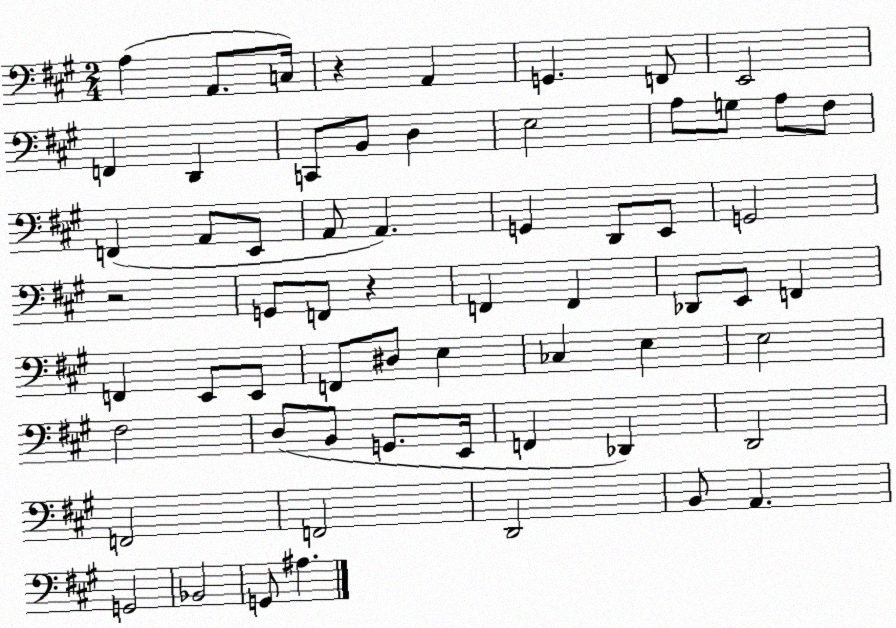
X:1
T:
M:2/4
L:1/8
K:A clef=bass
(A,2 A,,3/2 =C,/2) | z2 A,,2 | =G,,3 =F,, | E,,4 |
=F,,2 D,,2 | =C,, B,, D,2 | E,4 | A, =G, A, F, |
(=F,,2 A,, E,, | A,, A,,3) | =G,,2 D,, E,, | =G,,4 |
z4 | =G,, =F,, z2 | =F,,2 =F,,2 | _D,, E,, =F,,2 |
=F,,2 E,, E,, | =F,, ^D, E,2 | _C,2 E,2 | E,4 |
F,4 | (D, B,, =G,,3/2 E,,/2 | =F,,2 _D,,2) | D,,4 |
=F,,4 | =F,,4 | D,,4 | B,, A,,3 |
=G,,4 | _B,,4 | =G,, ^A,3 |]